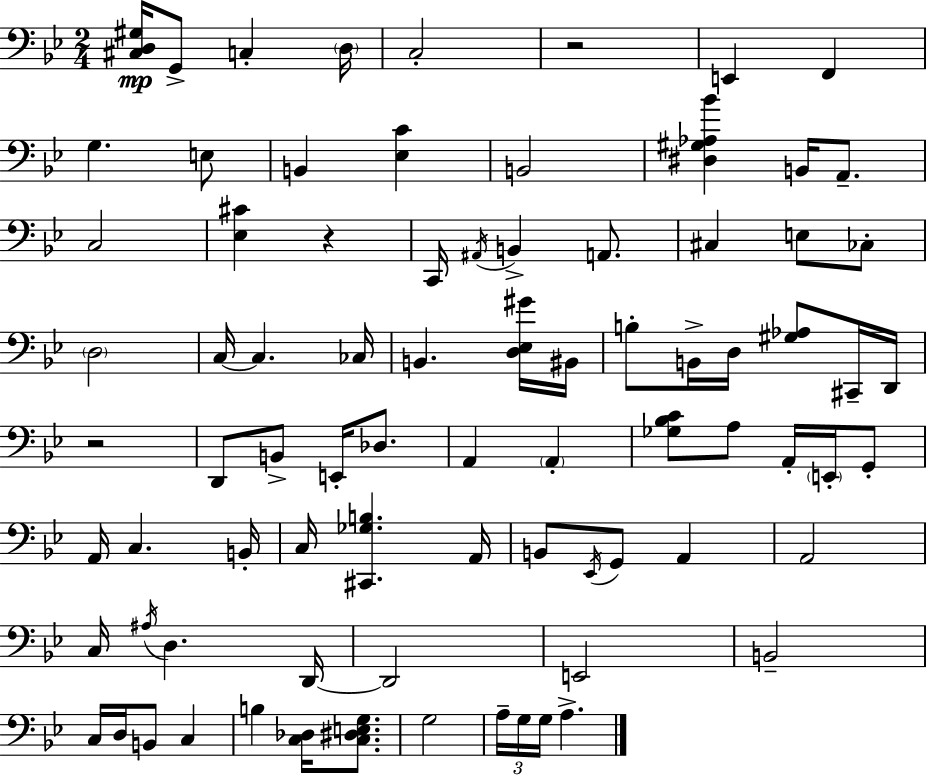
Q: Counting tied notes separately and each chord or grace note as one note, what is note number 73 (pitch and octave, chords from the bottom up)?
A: [C3,D#3,E3,G3]